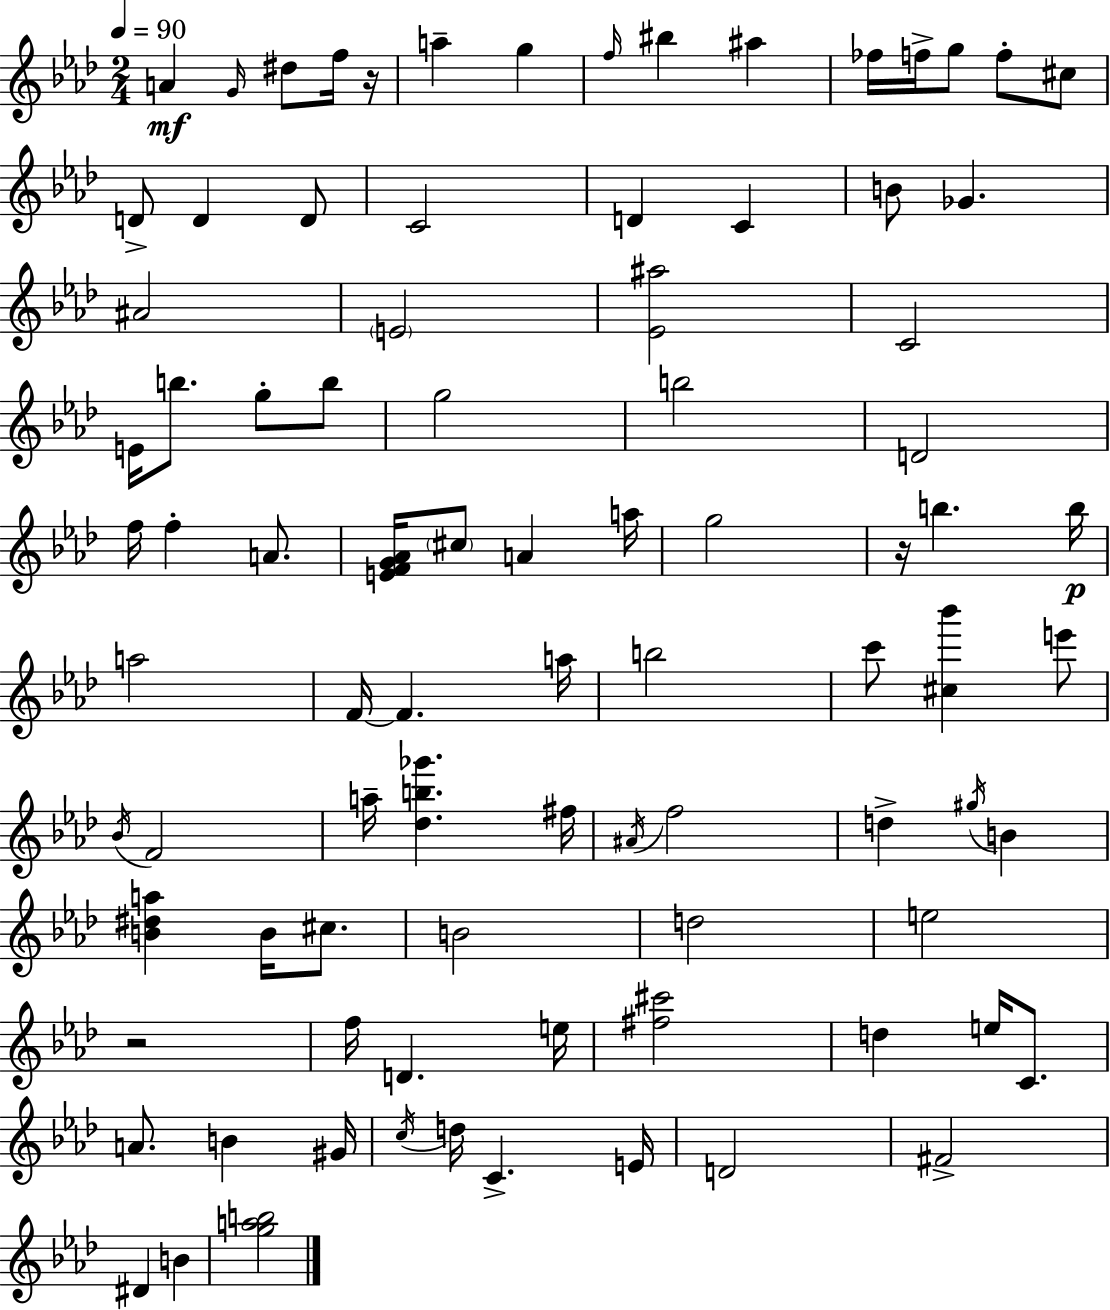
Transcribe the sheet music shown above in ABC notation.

X:1
T:
M:2/4
L:1/8
Q:1/4=90
K:Ab
!mf!=A2 {G/2} ^d f/2 z/2 | !tenuto!=a2 g2 | {f/2} ^b2 ^a2 | _f/2 !accent!=f/2 g .=f ^c |
!accent!=D =D2 =D | C4 | =D2 C2 | =B _G3 |
^A4 | =E4 | [E^a]4 | C4 |
=E/2 =b3/2 .g =b | g4 | =b4 | =D4 |
f/2 .f2 =A3/2 | [=EFGA]/2 ^c =A2 =a/2 | g4 | z/2 =b3 !p!=b/2 |
=a4 | F/2- F3 =a/2 | =b4 | c' [^cb']2 =e' |
{/B/2} F4 | !tenuto!=a/2 [d=b_g']3 ^f/2 | {/^A/2} f4 | !accent!=d2 {/^g/2} =B2 |
[=B^d=a]2 =B/2 ^c3/2 | =B4 | =d4 | =e4 |
z4 | f/2 =D3 =e/2 | [^f^c']4 | =d2 =e/2 C3/2 |
=A3/2 =B2 ^G/2 | {/c/2} =d/2 !accent!C3 =E/2 | =D4 | !accent!^F4 |
^D2 =B2 | [g=a=b]4 |]